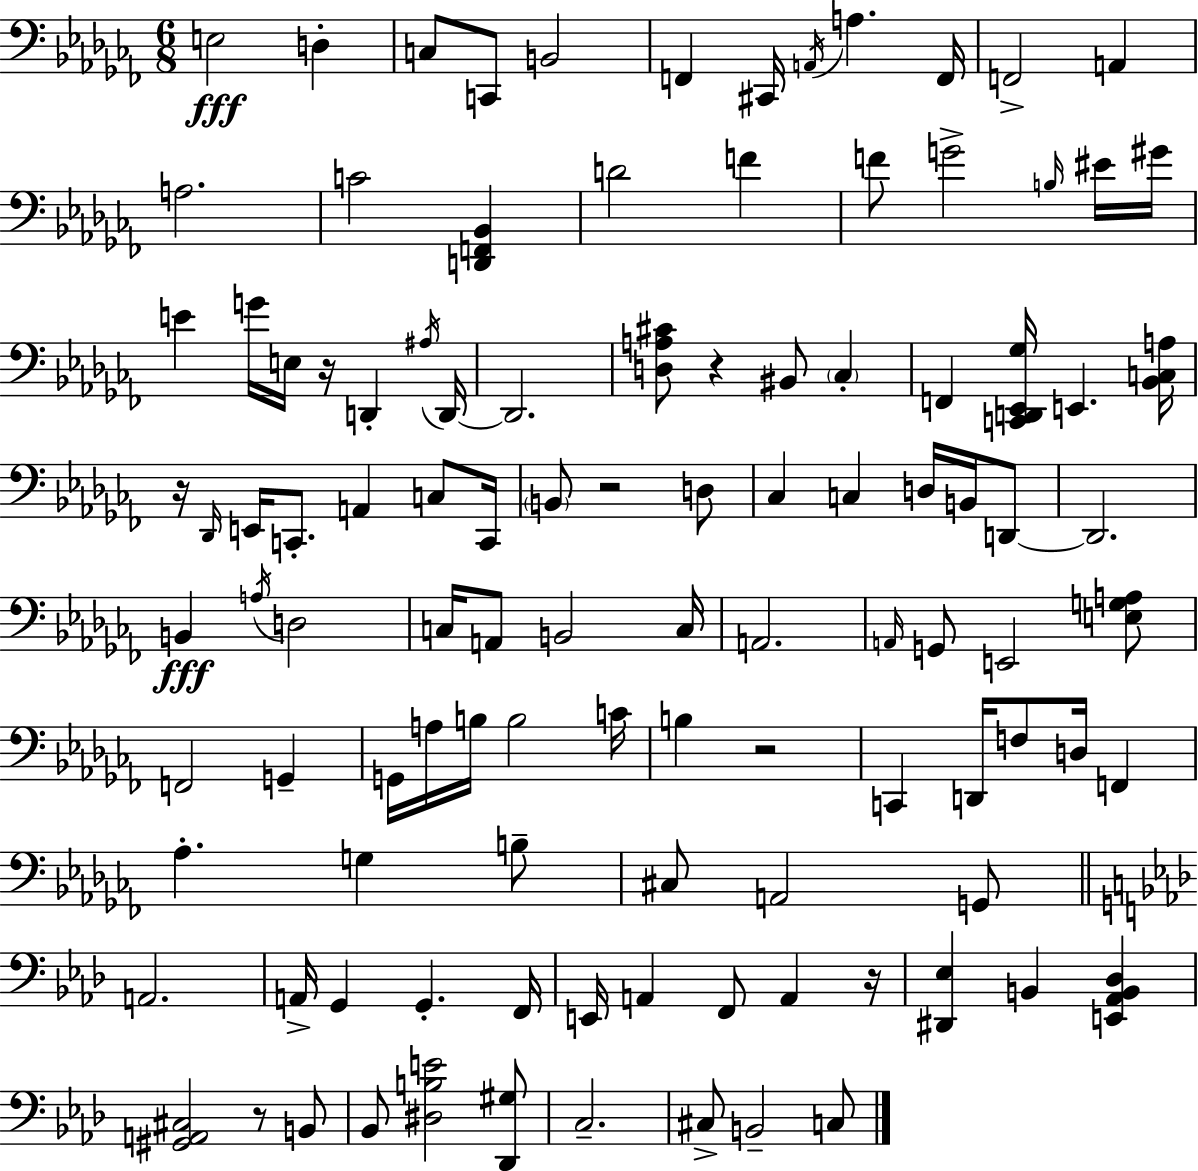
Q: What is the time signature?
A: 6/8